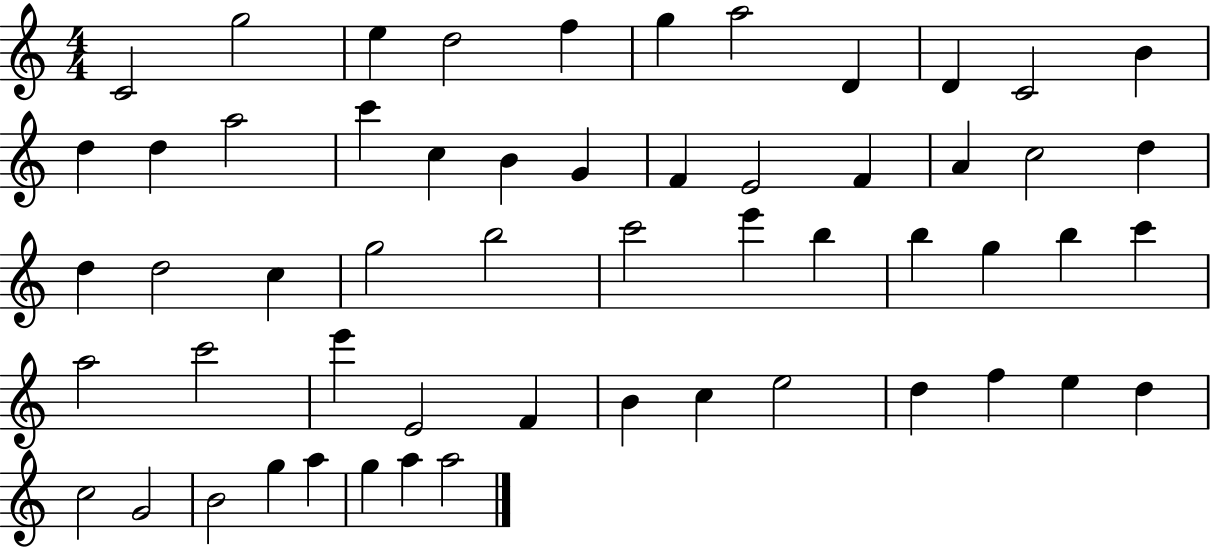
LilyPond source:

{
  \clef treble
  \numericTimeSignature
  \time 4/4
  \key c \major
  c'2 g''2 | e''4 d''2 f''4 | g''4 a''2 d'4 | d'4 c'2 b'4 | \break d''4 d''4 a''2 | c'''4 c''4 b'4 g'4 | f'4 e'2 f'4 | a'4 c''2 d''4 | \break d''4 d''2 c''4 | g''2 b''2 | c'''2 e'''4 b''4 | b''4 g''4 b''4 c'''4 | \break a''2 c'''2 | e'''4 e'2 f'4 | b'4 c''4 e''2 | d''4 f''4 e''4 d''4 | \break c''2 g'2 | b'2 g''4 a''4 | g''4 a''4 a''2 | \bar "|."
}